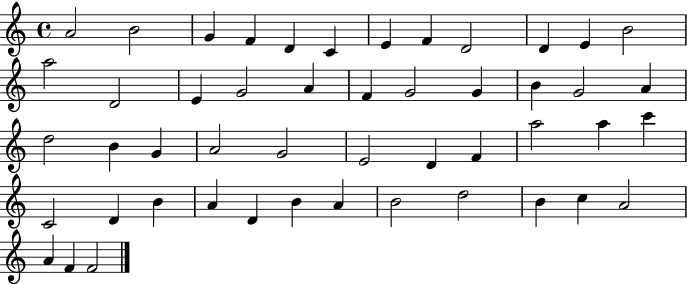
A4/h B4/h G4/q F4/q D4/q C4/q E4/q F4/q D4/h D4/q E4/q B4/h A5/h D4/h E4/q G4/h A4/q F4/q G4/h G4/q B4/q G4/h A4/q D5/h B4/q G4/q A4/h G4/h E4/h D4/q F4/q A5/h A5/q C6/q C4/h D4/q B4/q A4/q D4/q B4/q A4/q B4/h D5/h B4/q C5/q A4/h A4/q F4/q F4/h